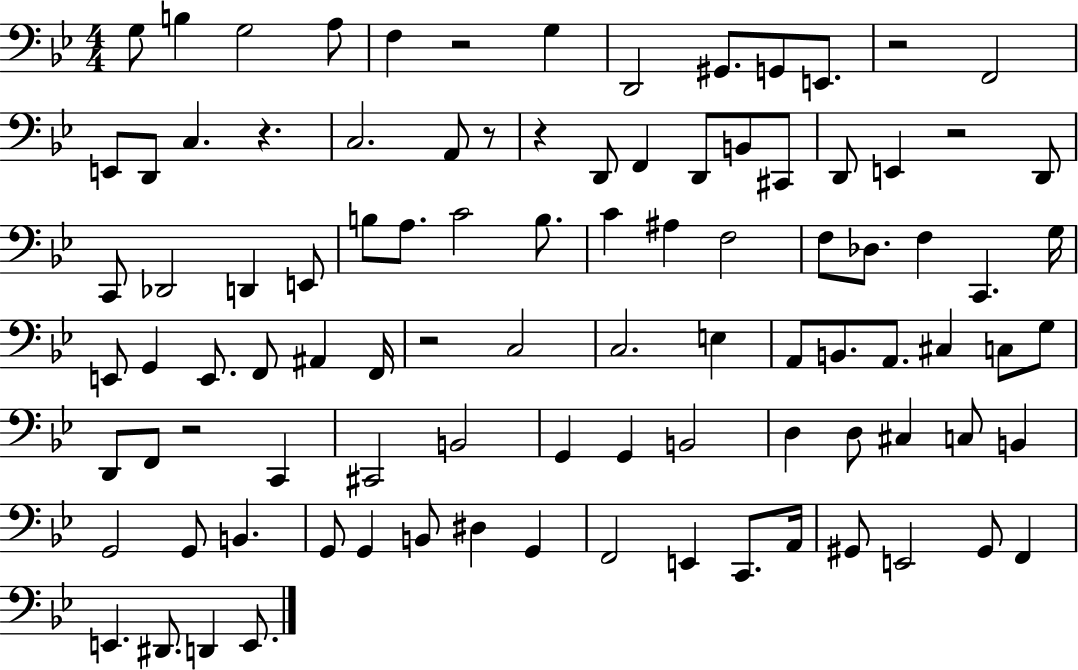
G3/e B3/q G3/h A3/e F3/q R/h G3/q D2/h G#2/e. G2/e E2/e. R/h F2/h E2/e D2/e C3/q. R/q. C3/h. A2/e R/e R/q D2/e F2/q D2/e B2/e C#2/e D2/e E2/q R/h D2/e C2/e Db2/h D2/q E2/e B3/e A3/e. C4/h B3/e. C4/q A#3/q F3/h F3/e Db3/e. F3/q C2/q. G3/s E2/e G2/q E2/e. F2/e A#2/q F2/s R/h C3/h C3/h. E3/q A2/e B2/e. A2/e. C#3/q C3/e G3/e D2/e F2/e R/h C2/q C#2/h B2/h G2/q G2/q B2/h D3/q D3/e C#3/q C3/e B2/q G2/h G2/e B2/q. G2/e G2/q B2/e D#3/q G2/q F2/h E2/q C2/e. A2/s G#2/e E2/h G#2/e F2/q E2/q. D#2/e. D2/q E2/e.